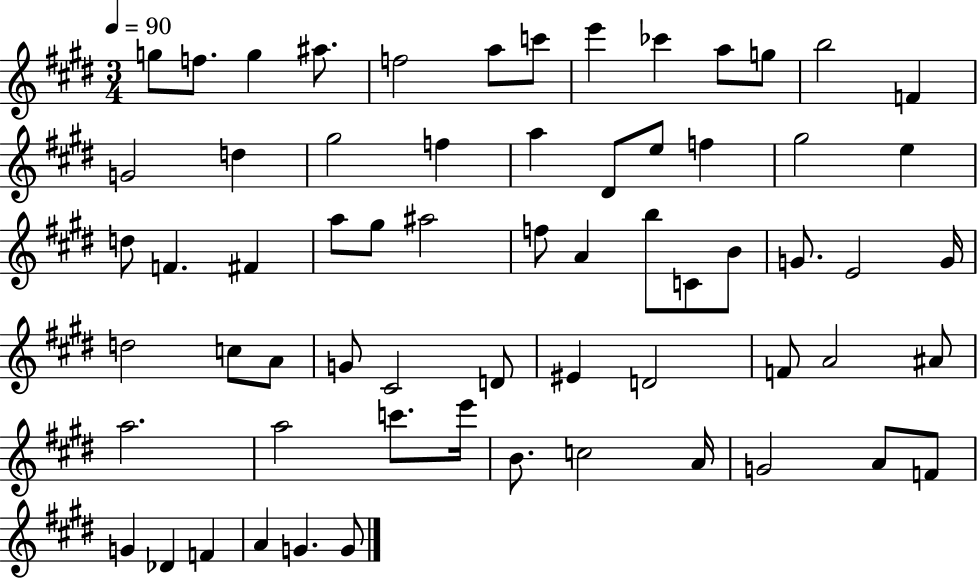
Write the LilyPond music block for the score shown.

{
  \clef treble
  \numericTimeSignature
  \time 3/4
  \key e \major
  \tempo 4 = 90
  g''8 f''8. g''4 ais''8. | f''2 a''8 c'''8 | e'''4 ces'''4 a''8 g''8 | b''2 f'4 | \break g'2 d''4 | gis''2 f''4 | a''4 dis'8 e''8 f''4 | gis''2 e''4 | \break d''8 f'4. fis'4 | a''8 gis''8 ais''2 | f''8 a'4 b''8 c'8 b'8 | g'8. e'2 g'16 | \break d''2 c''8 a'8 | g'8 cis'2 d'8 | eis'4 d'2 | f'8 a'2 ais'8 | \break a''2. | a''2 c'''8. e'''16 | b'8. c''2 a'16 | g'2 a'8 f'8 | \break g'4 des'4 f'4 | a'4 g'4. g'8 | \bar "|."
}